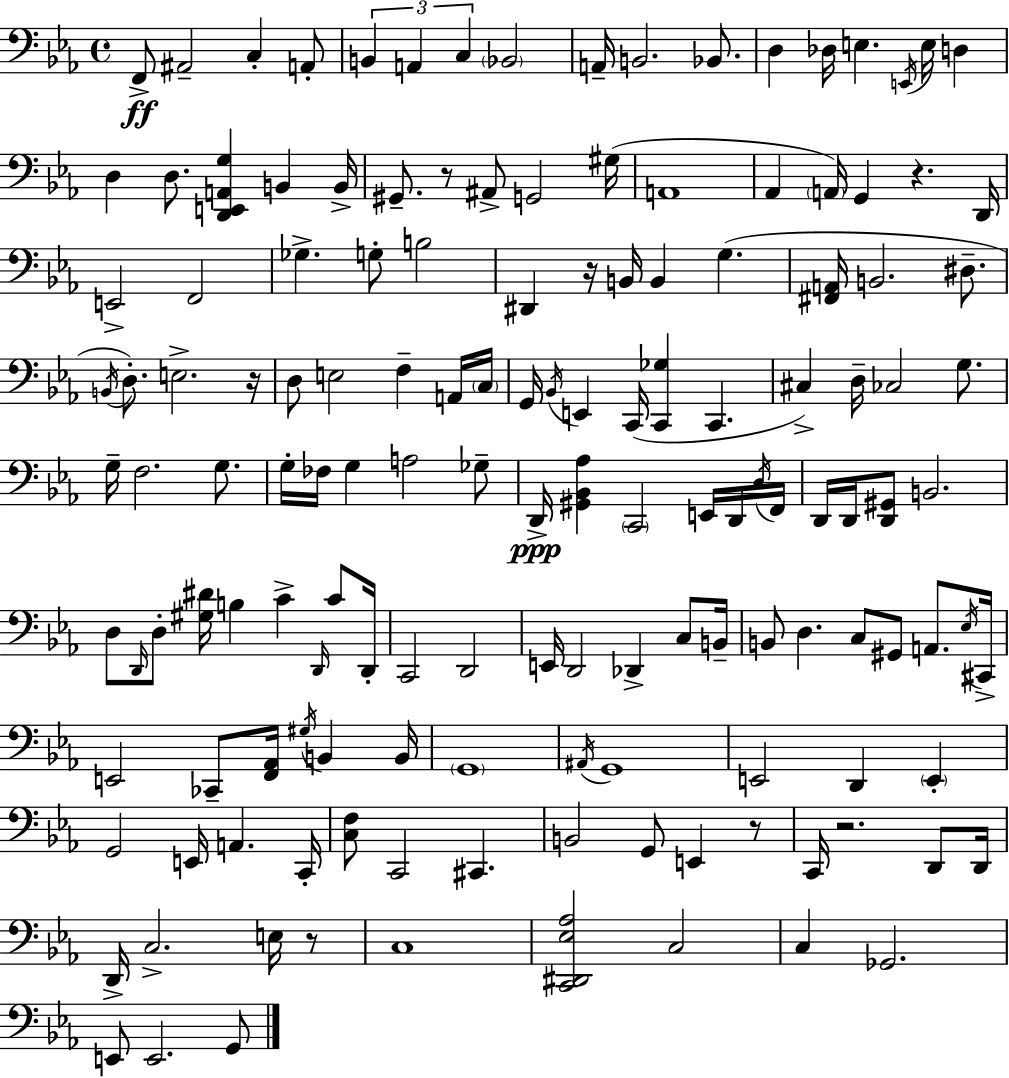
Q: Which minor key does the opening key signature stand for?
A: C minor